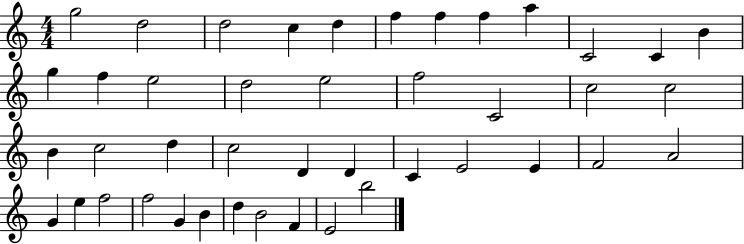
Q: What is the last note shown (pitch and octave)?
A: B5